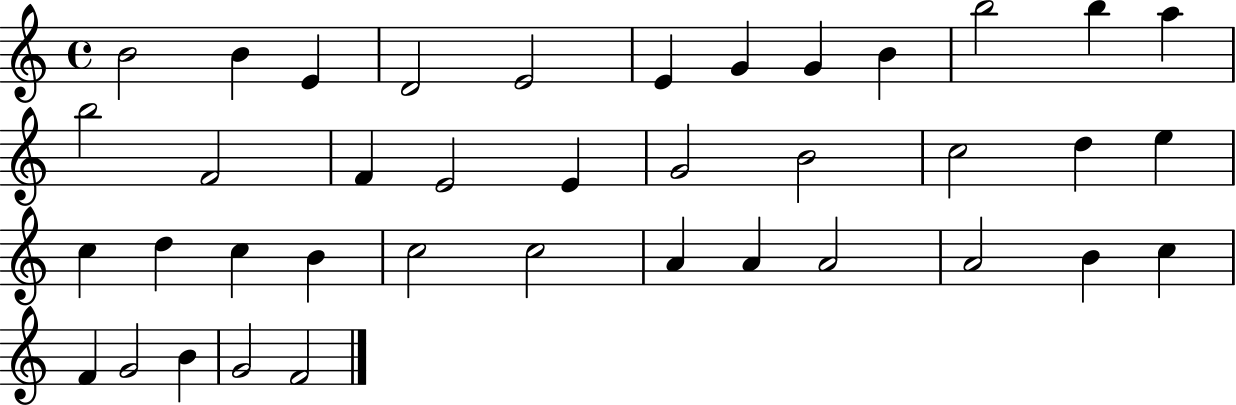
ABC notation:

X:1
T:
M:C
L:1/8
K:C
B4 B2 E2 | D4 E4 | E2 G2 G2 B2 | b4 b2 a2 |
b4 F4 | F2 E4 E2 | G4 B4 | c4 d2 e2 |
c2 d2 c2 B2 | c4 c4 | A2 A2 A4 | A4 B2 c2 |
F2 G4 B2 | G4 F4 |]